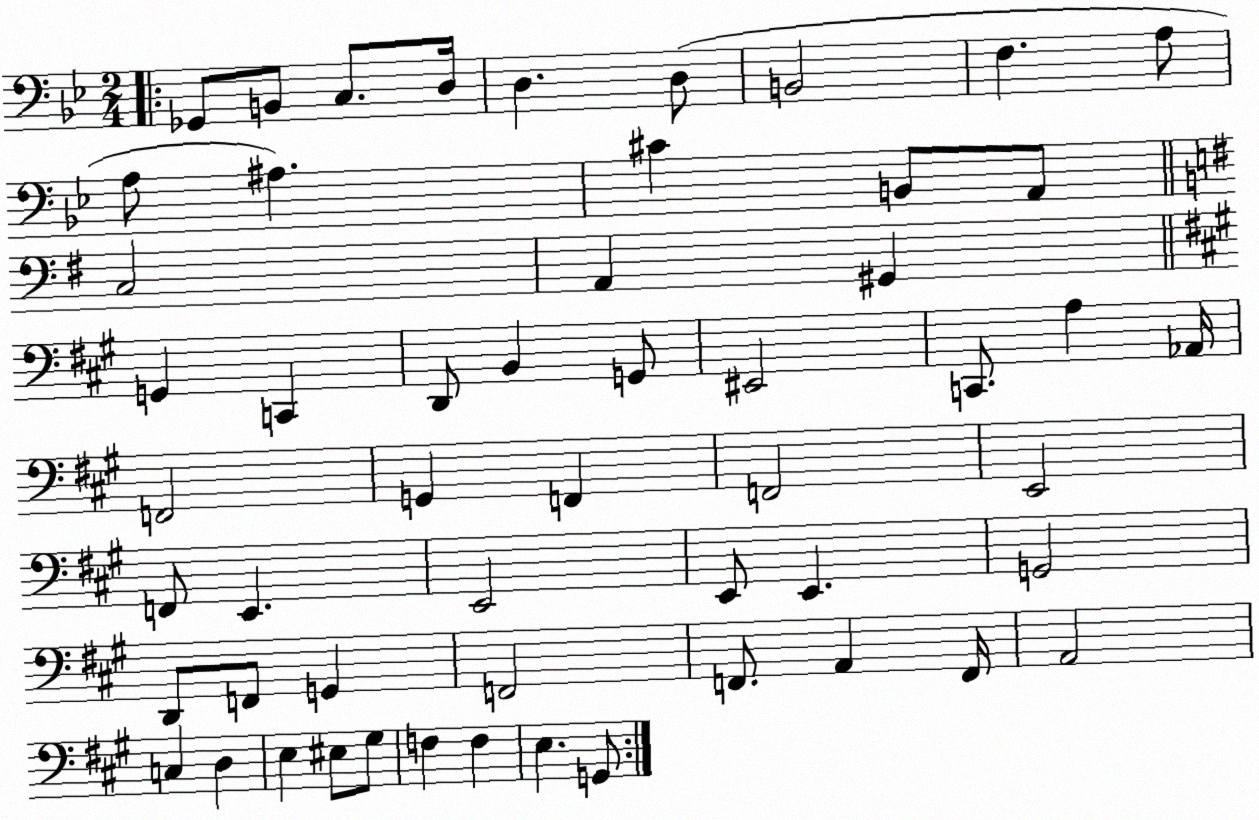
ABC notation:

X:1
T:
M:2/4
L:1/8
K:Bb clef=bass
|: _G,, =B,, C,3/2 D,/2 | D,3 (D, | =B,,4 | F,3 A, |
A, ^A,3) | ^C2 =B,, A,, ||
K:G clef=bass
C,4 | A,,2 ^G,,2 ||
K:A clef=bass
=G,,2 =C,,2 | D,, B,,2 =G,, | ^E,,4 | =C,,3/2 A,2 _A,,/2 |
=F,,4 | =G,,2 =F,,2 | =F,,4 | E,,4 |
=F,, E,,3 | E,,4 | E,, E,,3 | =G,,4 |
D,, =F,, =G,,2 | =F,,4 | =F,,3/2 A,,2 =F,,/2 | A,,4 |
=C,2 D,2 | E,2 ^E, G, | =F,2 =F,2 | E,3 =G,, :|